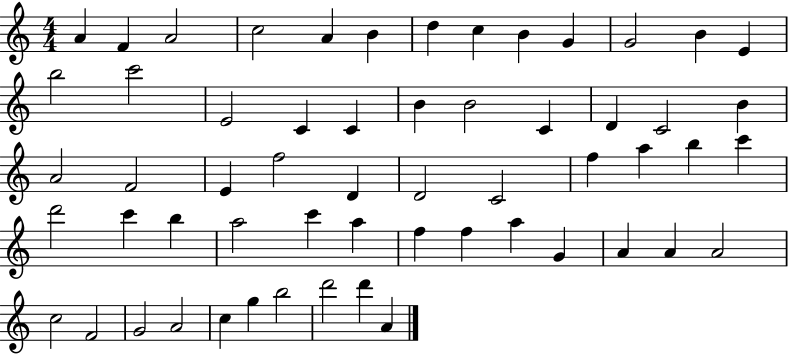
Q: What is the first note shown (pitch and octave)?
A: A4